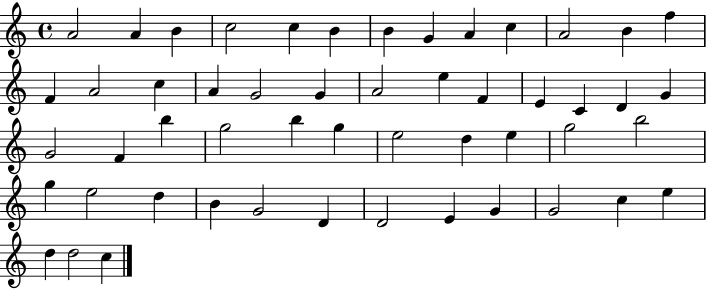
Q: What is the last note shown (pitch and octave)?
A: C5